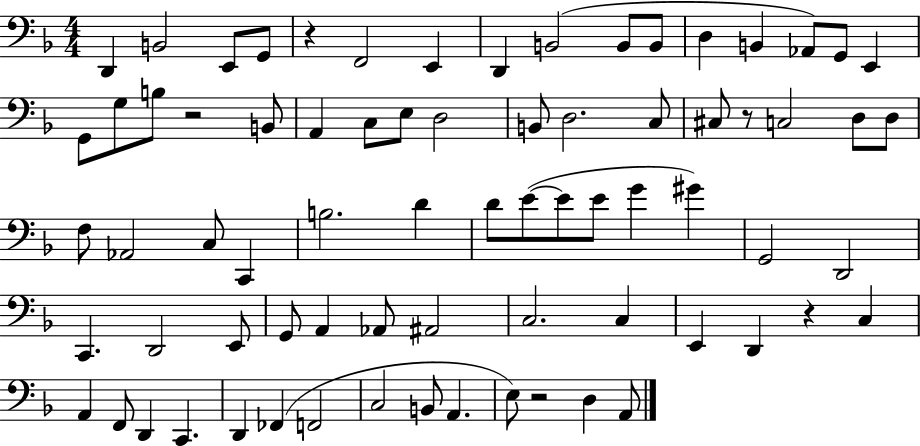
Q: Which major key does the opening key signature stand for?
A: F major